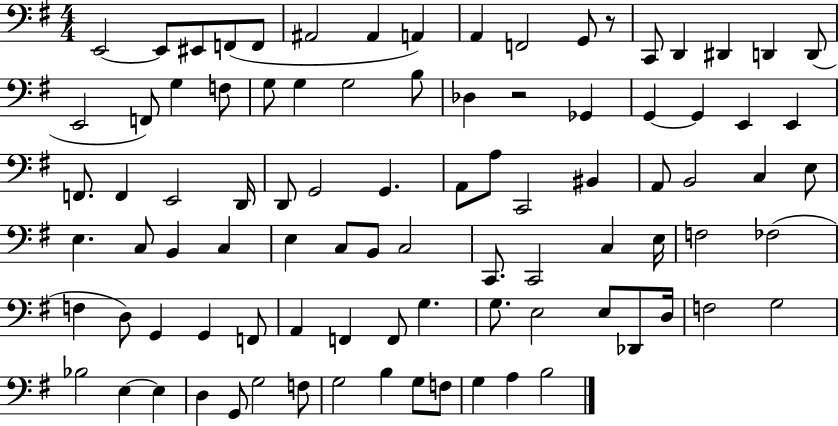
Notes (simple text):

E2/h E2/e E#2/e F2/e F2/e A#2/h A#2/q A2/q A2/q F2/h G2/e R/e C2/e D2/q D#2/q D2/q D2/e E2/h F2/e G3/q F3/e G3/e G3/q G3/h B3/e Db3/q R/h Gb2/q G2/q G2/q E2/q E2/q F2/e. F2/q E2/h D2/s D2/e G2/h G2/q. A2/e A3/e C2/h B#2/q A2/e B2/h C3/q E3/e E3/q. C3/e B2/q C3/q E3/q C3/e B2/e C3/h C2/e. C2/h C3/q E3/s F3/h Fb3/h F3/q D3/e G2/q G2/q F2/e A2/q F2/q F2/e G3/q. G3/e. E3/h E3/e Db2/e D3/s F3/h G3/h Bb3/h E3/q E3/q D3/q G2/e G3/h F3/e G3/h B3/q G3/e F3/e G3/q A3/q B3/h